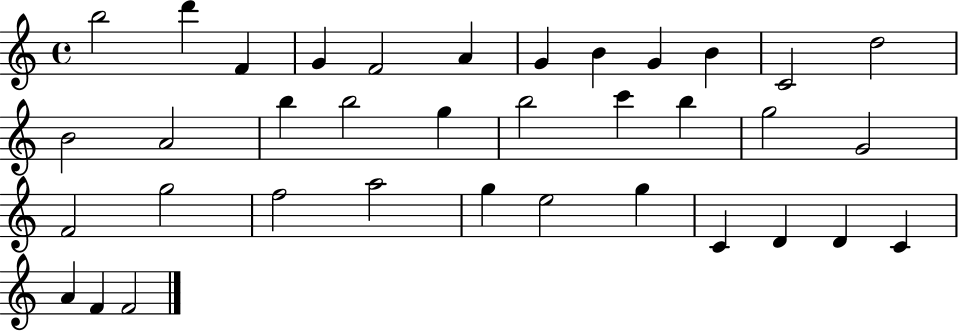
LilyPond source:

{
  \clef treble
  \time 4/4
  \defaultTimeSignature
  \key c \major
  b''2 d'''4 f'4 | g'4 f'2 a'4 | g'4 b'4 g'4 b'4 | c'2 d''2 | \break b'2 a'2 | b''4 b''2 g''4 | b''2 c'''4 b''4 | g''2 g'2 | \break f'2 g''2 | f''2 a''2 | g''4 e''2 g''4 | c'4 d'4 d'4 c'4 | \break a'4 f'4 f'2 | \bar "|."
}